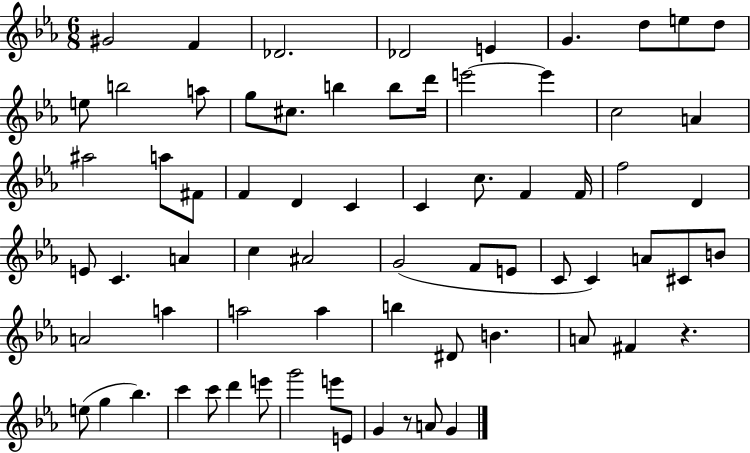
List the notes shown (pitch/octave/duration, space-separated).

G#4/h F4/q Db4/h. Db4/h E4/q G4/q. D5/e E5/e D5/e E5/e B5/h A5/e G5/e C#5/e. B5/q B5/e D6/s E6/h E6/q C5/h A4/q A#5/h A5/e F#4/e F4/q D4/q C4/q C4/q C5/e. F4/q F4/s F5/h D4/q E4/e C4/q. A4/q C5/q A#4/h G4/h F4/e E4/e C4/e C4/q A4/e C#4/e B4/e A4/h A5/q A5/h A5/q B5/q D#4/e B4/q. A4/e F#4/q R/q. E5/e G5/q Bb5/q. C6/q C6/e D6/q E6/e G6/h E6/e E4/e G4/q R/e A4/e G4/q